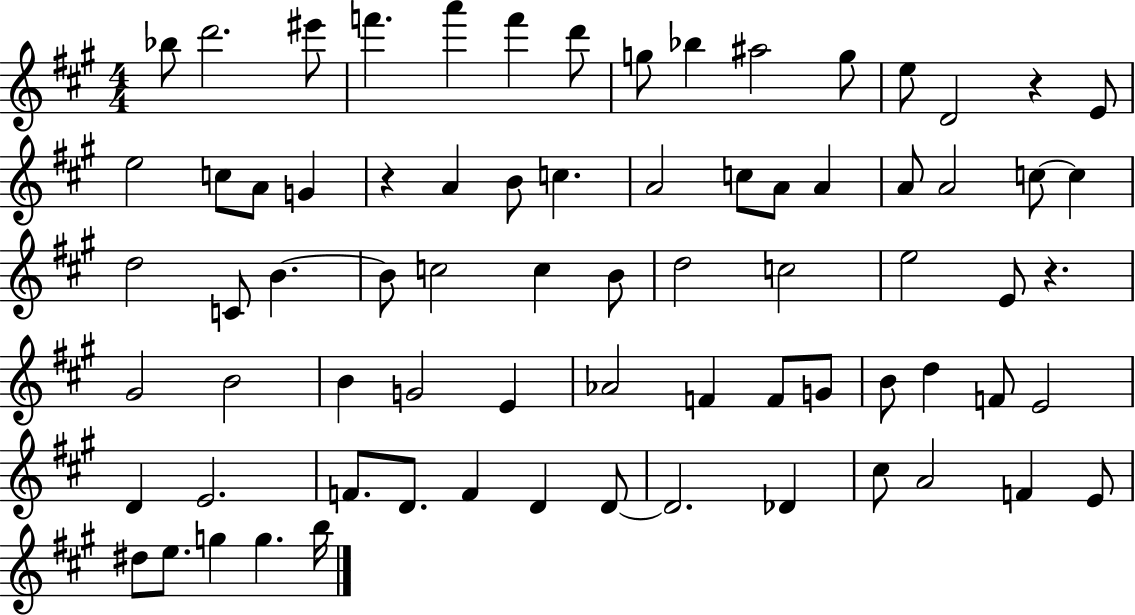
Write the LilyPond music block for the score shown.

{
  \clef treble
  \numericTimeSignature
  \time 4/4
  \key a \major
  bes''8 d'''2. eis'''8 | f'''4. a'''4 f'''4 d'''8 | g''8 bes''4 ais''2 g''8 | e''8 d'2 r4 e'8 | \break e''2 c''8 a'8 g'4 | r4 a'4 b'8 c''4. | a'2 c''8 a'8 a'4 | a'8 a'2 c''8~ c''4 | \break d''2 c'8 b'4.~ | b'8 c''2 c''4 b'8 | d''2 c''2 | e''2 e'8 r4. | \break gis'2 b'2 | b'4 g'2 e'4 | aes'2 f'4 f'8 g'8 | b'8 d''4 f'8 e'2 | \break d'4 e'2. | f'8. d'8. f'4 d'4 d'8~ | d'2. des'4 | cis''8 a'2 f'4 e'8 | \break dis''8 e''8. g''4 g''4. b''16 | \bar "|."
}